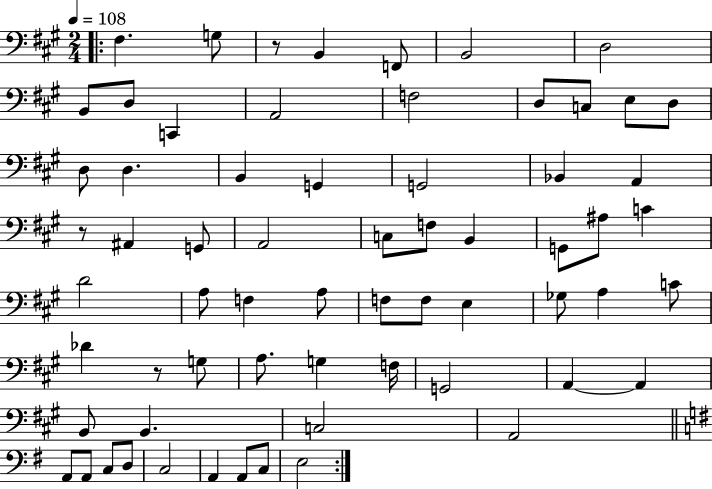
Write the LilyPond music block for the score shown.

{
  \clef bass
  \numericTimeSignature
  \time 2/4
  \key a \major
  \tempo 4 = 108
  \repeat volta 2 { \bar ".|:" fis4. g8 | r8 b,4 f,8 | b,2 | d2 | \break b,8 d8 c,4 | a,2 | f2 | d8 c8 e8 d8 | \break d8 d4. | b,4 g,4 | g,2 | bes,4 a,4 | \break r8 ais,4 g,8 | a,2 | c8 f8 b,4 | g,8 ais8 c'4 | \break d'2 | a8 f4 a8 | f8 f8 e4 | ges8 a4 c'8 | \break des'4 r8 g8 | a8. g4 f16 | g,2 | a,4~ a,4 | \break b,8 b,4. | c2 | a,2 | \bar "||" \break \key g \major a,8 a,8 c8 d8 | c2 | a,4 a,8 c8 | e2 | \break }
}